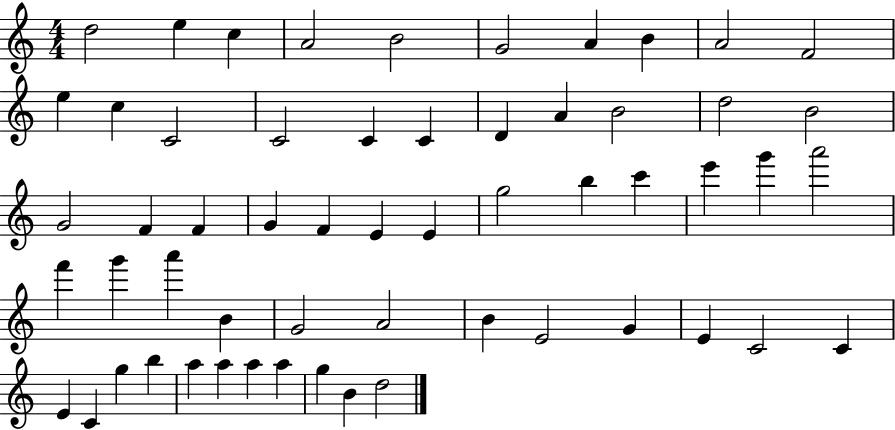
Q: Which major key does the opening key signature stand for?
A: C major